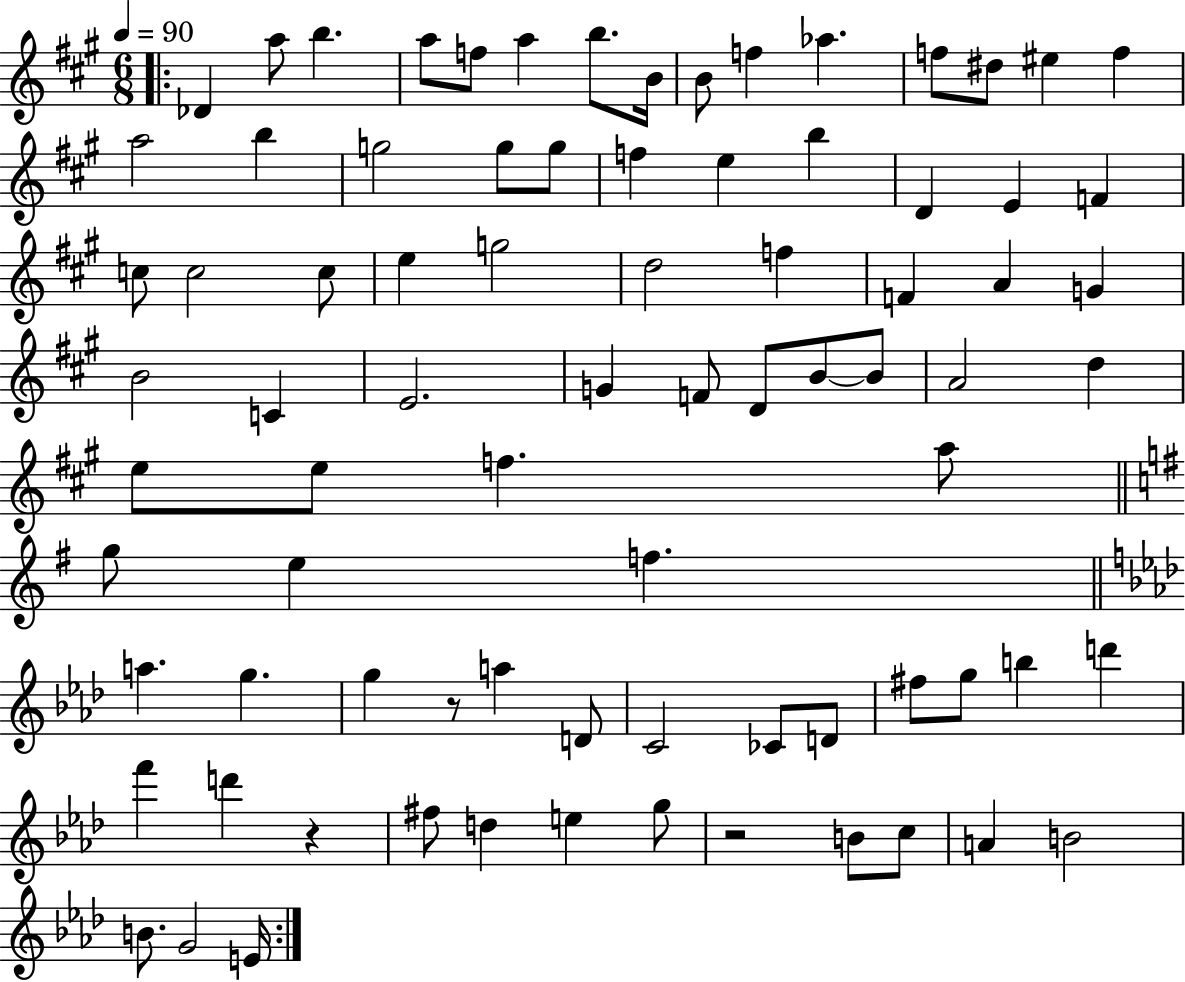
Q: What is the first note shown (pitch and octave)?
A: Db4